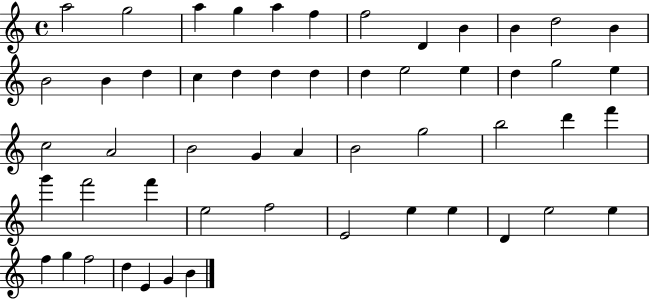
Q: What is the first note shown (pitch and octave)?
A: A5